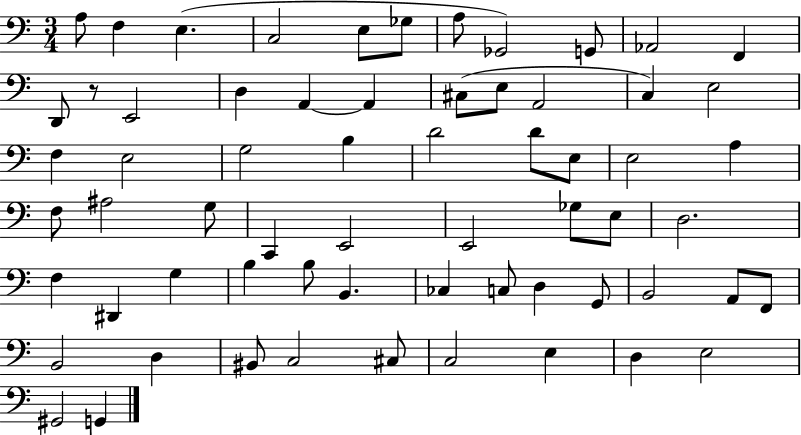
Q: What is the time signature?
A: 3/4